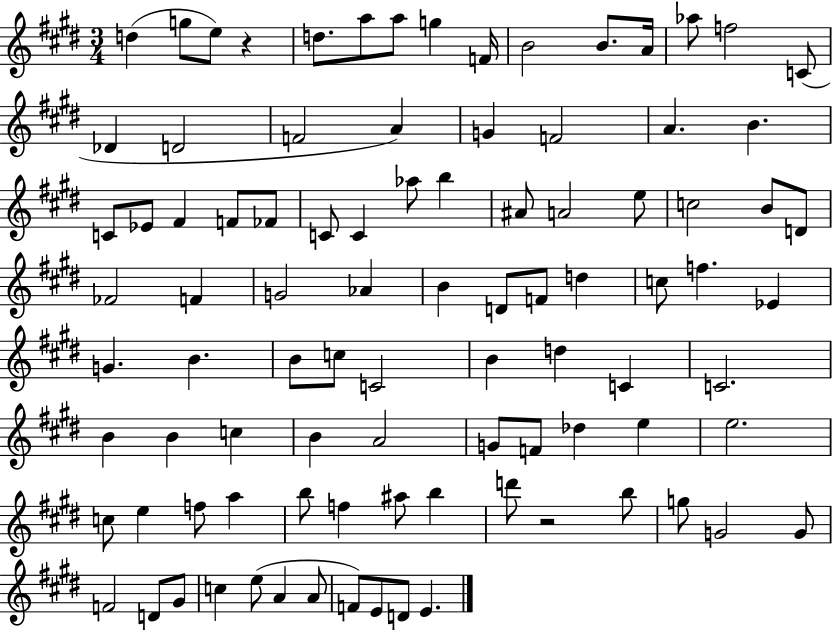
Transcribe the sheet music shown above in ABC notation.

X:1
T:
M:3/4
L:1/8
K:E
(=d2 =g e) z2 | =d3/2 a a =g2 =F/2 | B4 B3/2 A/2 | _a =f4 (=C |
_D2 =D4 | =F4 A2) | =G2 =F4 | A3 B3 |
=C _E F2 =F _F | =C =C2 _a b2 | ^A =A4 e | =c4 B =D |
_F4 =F2 | =G4 _A2 | B2 =D =F =d2 | =c =f3 _E2 |
=G3 B3 | B =c =C4 | B2 =d2 =C2 | =C6 |
B2 B2 =c2 | B2 A4 | =G =F _d2 e2 | e6 |
=c e2 =f a2 | b =f2 ^a b2 | =d' z4 b | =g =G4 =G |
=F4 =D G | =c2 (e A2 A | =F) E =D E3 |]